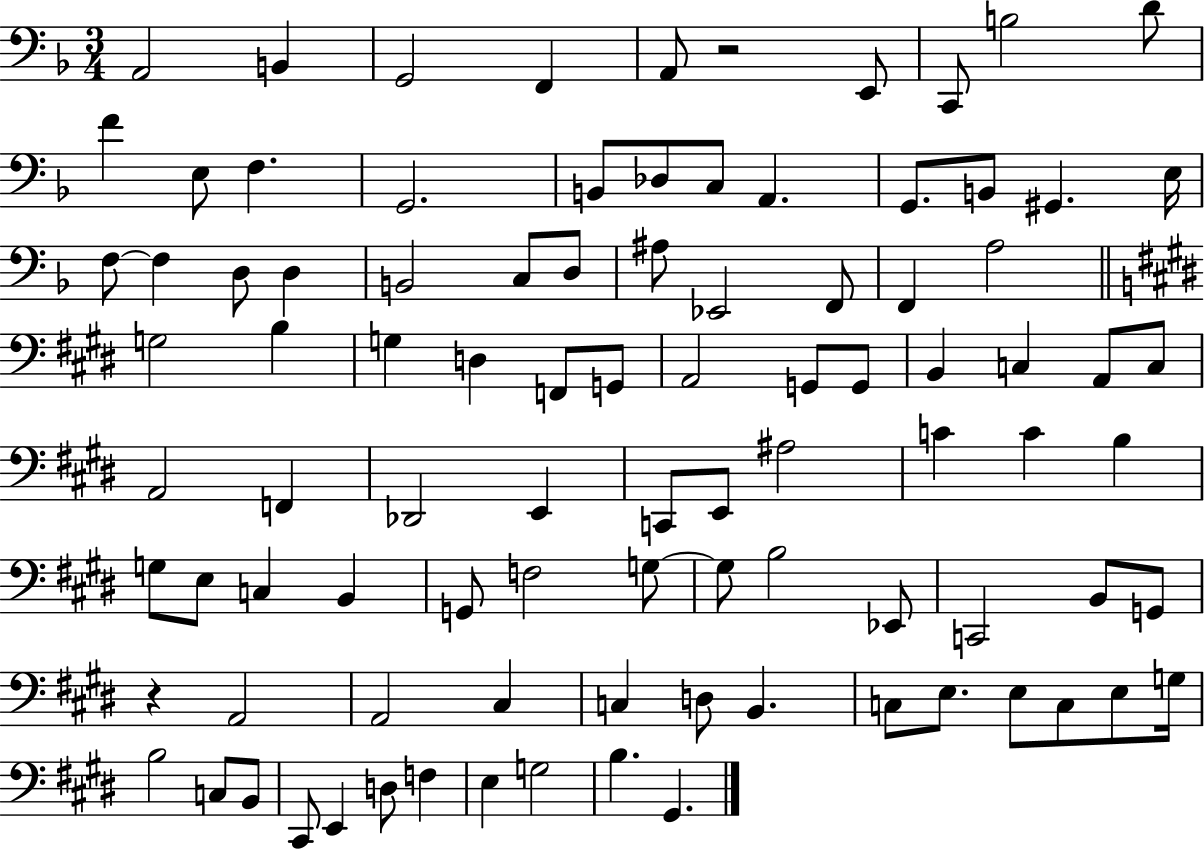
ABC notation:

X:1
T:
M:3/4
L:1/8
K:F clef=bass
A,,4 =B,,2 | G,,4 F,,2 | A,, z4 E,, | C,, =B,4 D |
F2 E, F,3 | G,,6 | =B,, _D, C, A,,3 | G,,3/2 =B,, ^G,,3 E,/2 |
F,- F,2 D, D,2 | =B,,4 C, D, | ^A, _E,,4 F,, | F,,2 A,4 ||
K:E clef=bass
=G,4 B,2 | =G,2 =D,2 =F,, =G,, | A,,4 =G,, =G,, | B,,2 =C,2 A,, =C, |
A,,4 =F,,2 | _D,,4 E,,2 | =C,, E,, ^A,4 | =C2 =C2 B,2 |
=G, E, =C,2 B,,2 | =G,, =F,4 =G,- | =G, B,4 _E,, | =C,,4 B,, =G,, |
z2 A,,4 | A,,4 C,2 | =C,2 =D, B,,3 | =C, E,3/2 E, =C, E, =G,/2 |
B,4 =C, B,, | C,, E,,2 =D, =F,2 | E,2 =G,4 | B,3 G,,3 |]